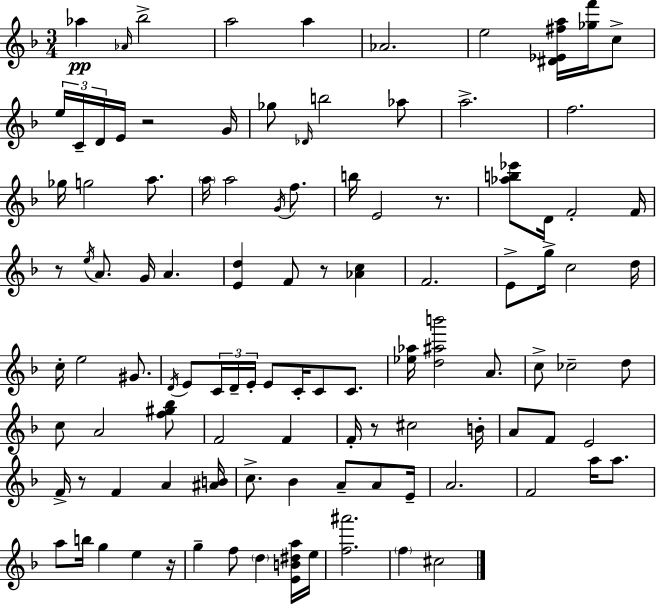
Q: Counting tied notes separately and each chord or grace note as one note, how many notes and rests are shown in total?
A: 107